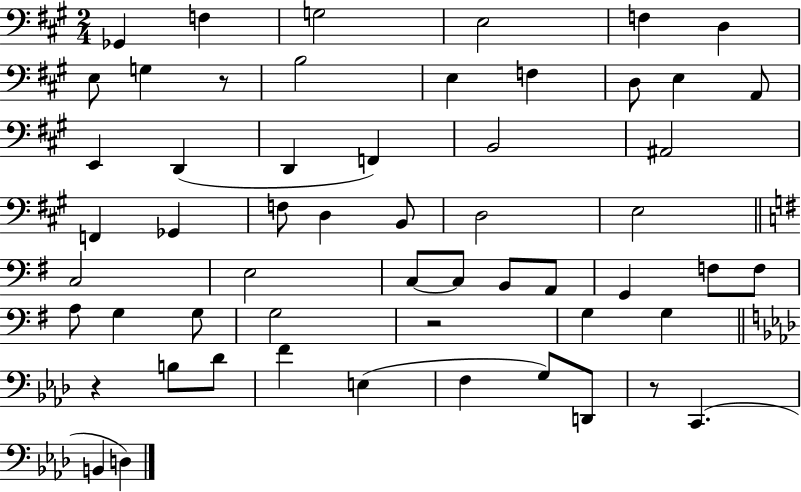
Gb2/q F3/q G3/h E3/h F3/q D3/q E3/e G3/q R/e B3/h E3/q F3/q D3/e E3/q A2/e E2/q D2/q D2/q F2/q B2/h A#2/h F2/q Gb2/q F3/e D3/q B2/e D3/h E3/h C3/h E3/h C3/e C3/e B2/e A2/e G2/q F3/e F3/e A3/e G3/q G3/e G3/h R/h G3/q G3/q R/q B3/e Db4/e F4/q E3/q F3/q G3/e D2/e R/e C2/q. B2/q D3/q